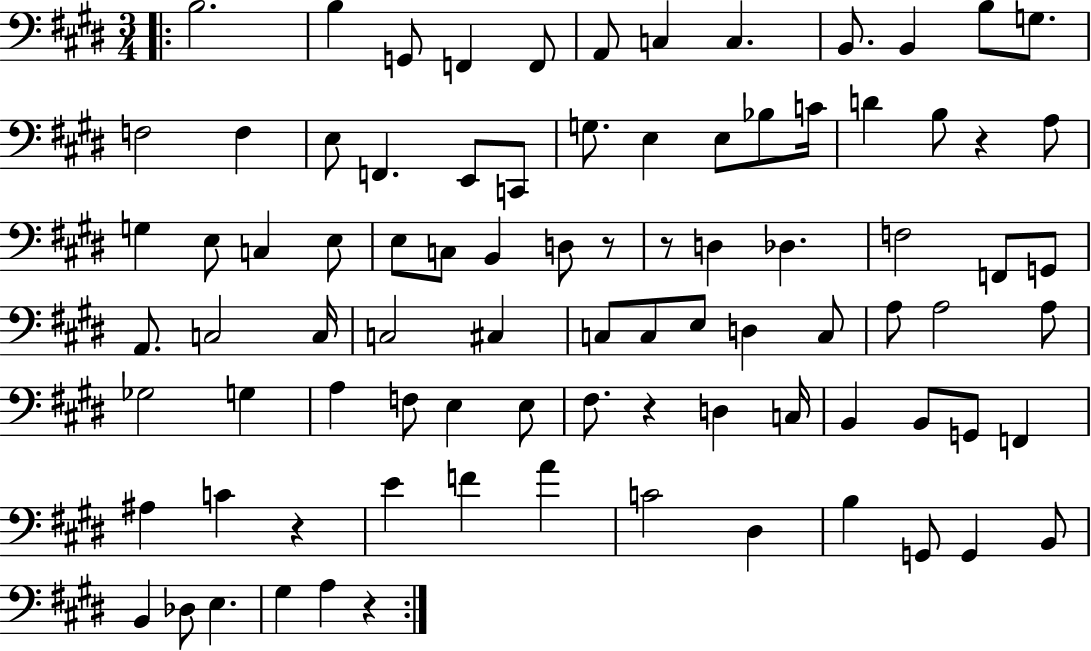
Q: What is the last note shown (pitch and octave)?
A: A3